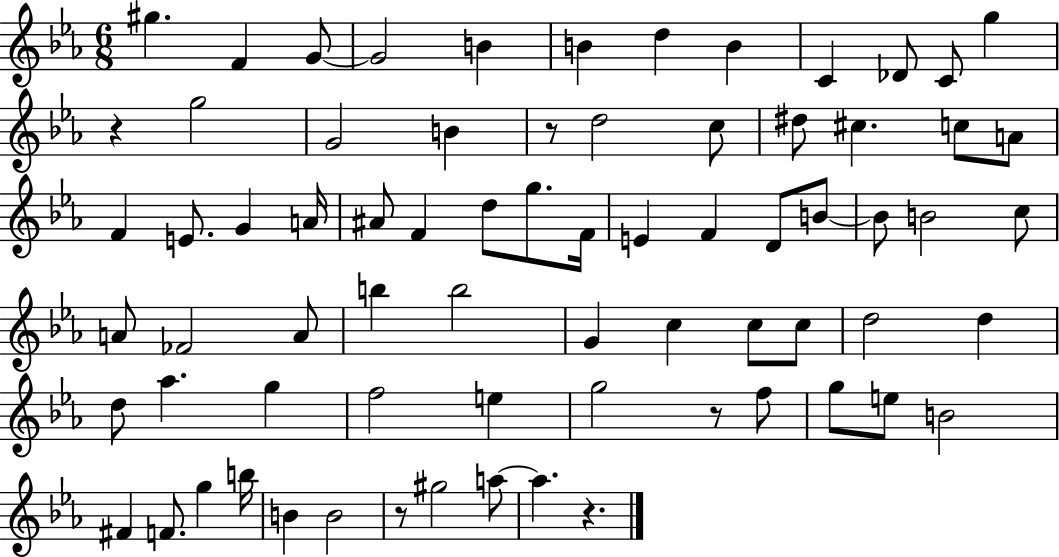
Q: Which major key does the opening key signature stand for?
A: Eb major